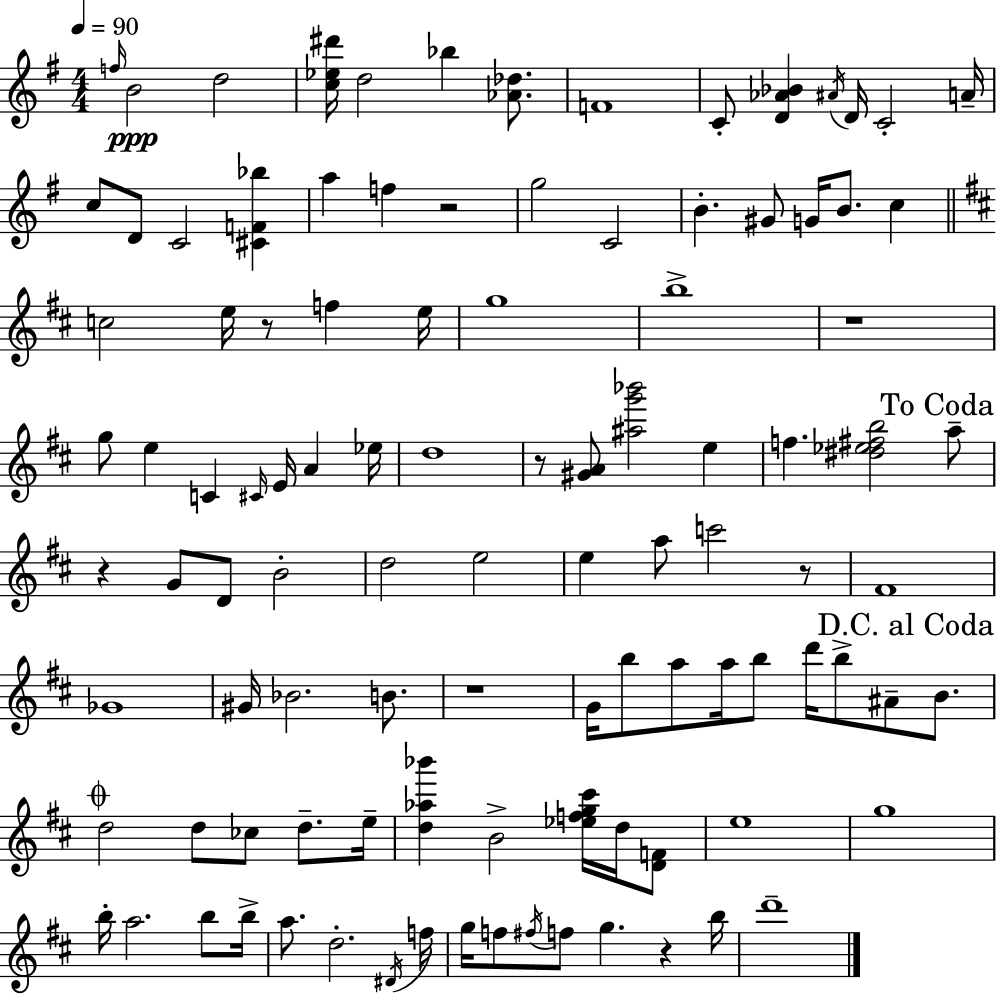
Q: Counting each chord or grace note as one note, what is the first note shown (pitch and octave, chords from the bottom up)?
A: F5